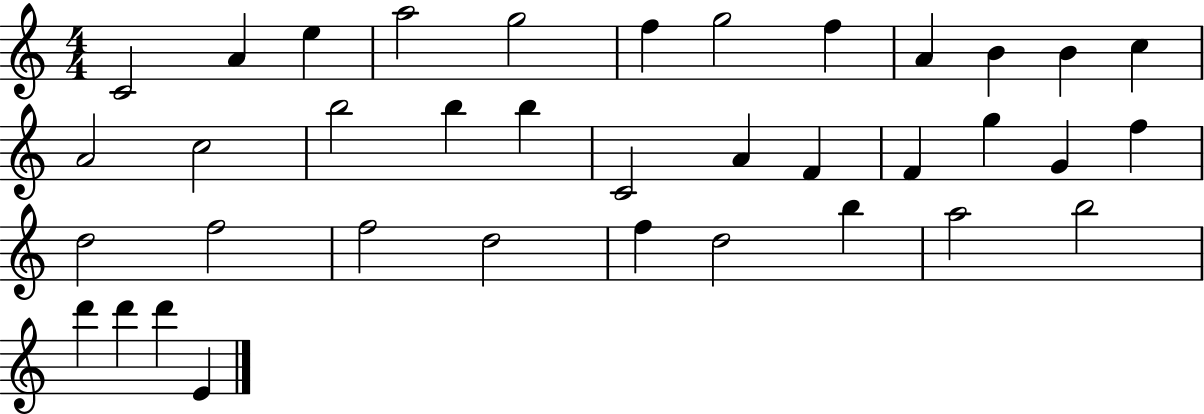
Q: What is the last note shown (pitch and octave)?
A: E4